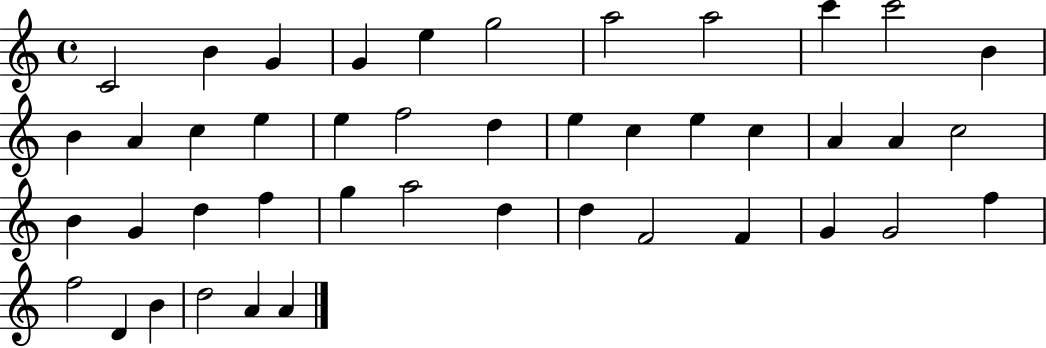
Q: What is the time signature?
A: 4/4